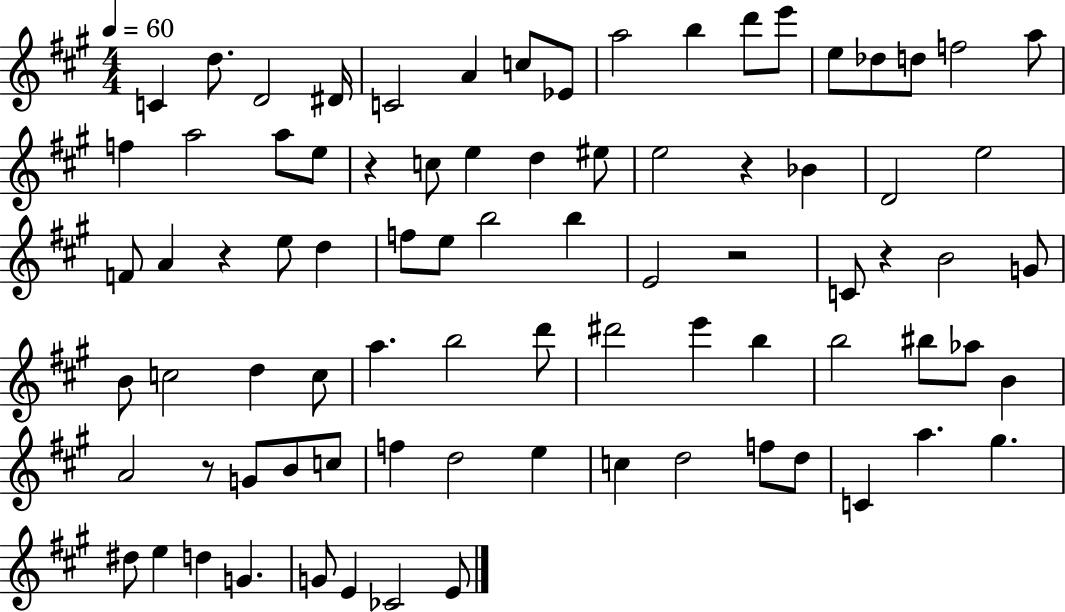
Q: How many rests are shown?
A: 6